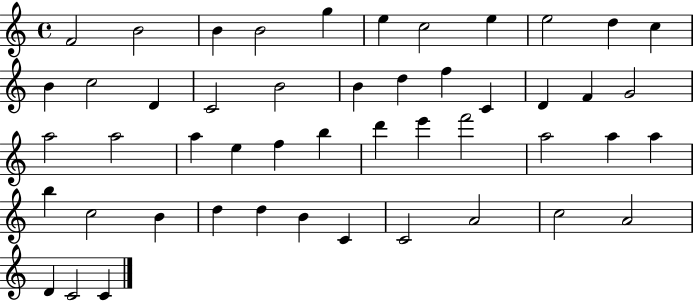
F4/h B4/h B4/q B4/h G5/q E5/q C5/h E5/q E5/h D5/q C5/q B4/q C5/h D4/q C4/h B4/h B4/q D5/q F5/q C4/q D4/q F4/q G4/h A5/h A5/h A5/q E5/q F5/q B5/q D6/q E6/q F6/h A5/h A5/q A5/q B5/q C5/h B4/q D5/q D5/q B4/q C4/q C4/h A4/h C5/h A4/h D4/q C4/h C4/q